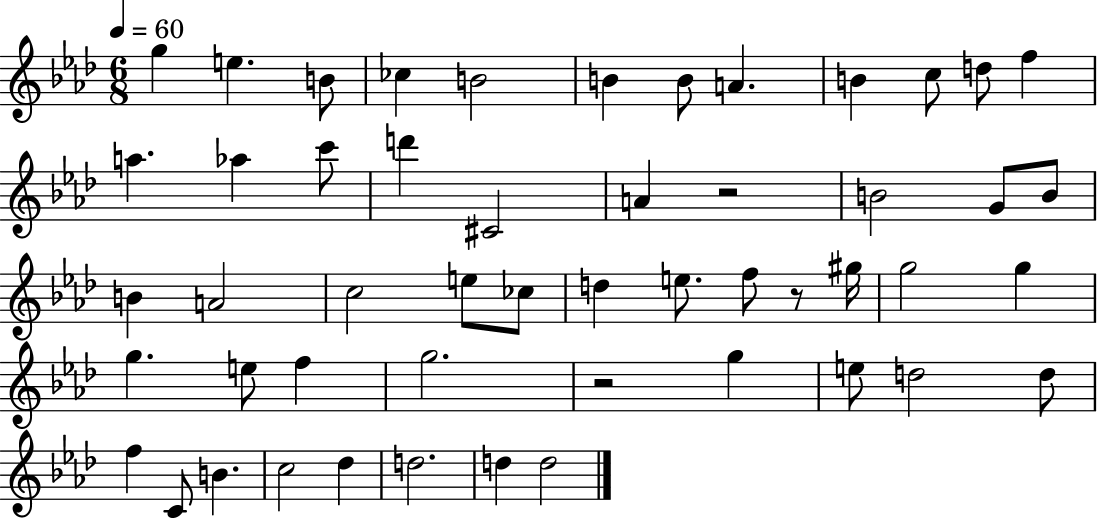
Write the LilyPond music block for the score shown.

{
  \clef treble
  \numericTimeSignature
  \time 6/8
  \key aes \major
  \tempo 4 = 60
  g''4 e''4. b'8 | ces''4 b'2 | b'4 b'8 a'4. | b'4 c''8 d''8 f''4 | \break a''4. aes''4 c'''8 | d'''4 cis'2 | a'4 r2 | b'2 g'8 b'8 | \break b'4 a'2 | c''2 e''8 ces''8 | d''4 e''8. f''8 r8 gis''16 | g''2 g''4 | \break g''4. e''8 f''4 | g''2. | r2 g''4 | e''8 d''2 d''8 | \break f''4 c'8 b'4. | c''2 des''4 | d''2. | d''4 d''2 | \break \bar "|."
}